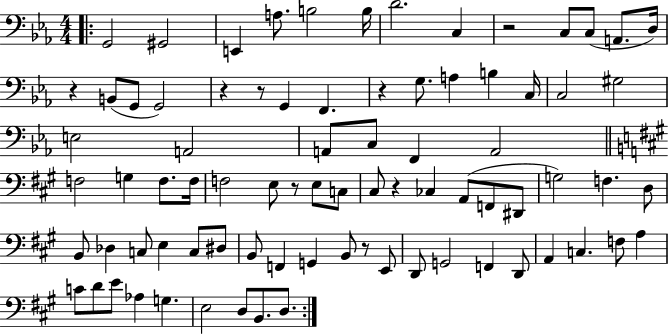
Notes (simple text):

G2/h G#2/h E2/q A3/e. B3/h B3/s D4/h. C3/q R/h C3/e C3/e A2/e. D3/s R/q B2/e G2/e G2/h R/q R/e G2/q F2/q. R/q G3/e. A3/q B3/q C3/s C3/h G#3/h E3/h A2/h A2/e C3/e F2/q A2/h F3/h G3/q F3/e. F3/s F3/h E3/e R/e E3/e C3/e C#3/e R/q Cb3/q A2/e F2/e D#2/e G3/h F3/q. D3/e B2/e Db3/q C3/e E3/q C3/e D#3/e B2/e F2/q G2/q B2/e R/e E2/e D2/e G2/h F2/q D2/e A2/q C3/q. F3/e A3/q C4/e D4/e E4/e Ab3/q G3/q. E3/h D3/e B2/e. D3/e.